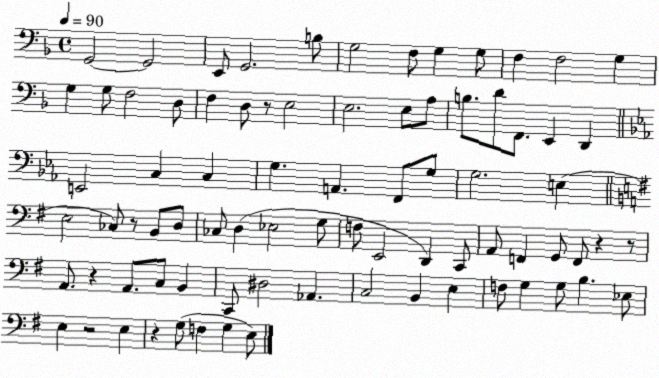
X:1
T:
M:C
L:1/8
Q:1/4=90
K:F clef=bass
G,,4- G,,4 | E,, G,,6 =B, | G,4 F, G,2 G, | F,2 F,4 G,2 |
G,2 G, F,4 D, | F,2 D, z E,4 | E,6 E, A, | =B,3/2 D F,,3/2 E,,2 D,,2 ||
K:Eb clef=bass
=E,,4 C,2 C,2 | G,3 =A,,3 F,, G, | G,6 (=E,2 ||
K:G clef=bass
E,4 _C,) z B,, D, | _C, (D,2 _E,4 G, | =F, E,,4 D,,2) C,, | A,, =F,,2 G,, =F,, z2 z |
A,,3/2 z2 A,,3/2 C, B,,2 | C,, ^D,4 _A,,3 | C,4 B,,2 E,2 | =F, G,2 G, B,3 _E, |
E,2 z4 E,2 | z2 (G, =F,2 G,2 E,) |]